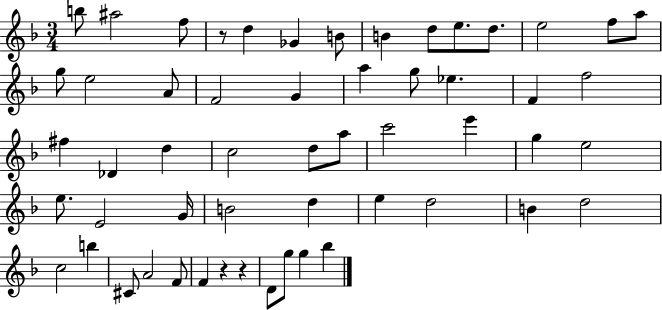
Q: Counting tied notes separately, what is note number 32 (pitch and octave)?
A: G5